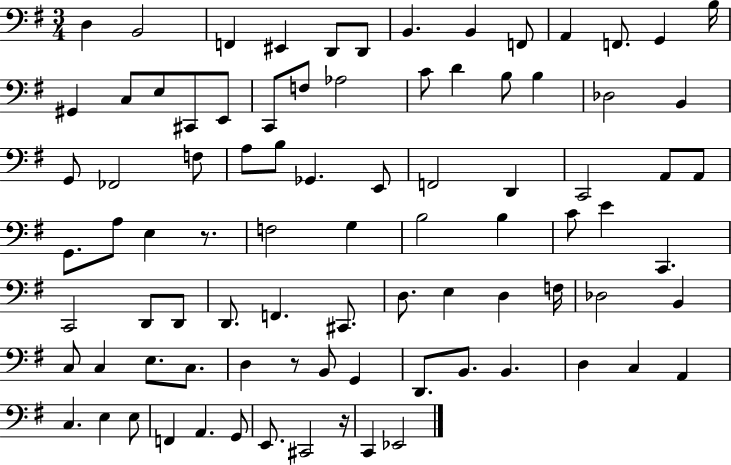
X:1
T:
M:3/4
L:1/8
K:G clef=bass
D,2 B,,4 | =F,,2 ^E,,2 D,, D,, | B,,3 B,,2 =F,, | A,,2 =F,,3/2 G,,2 B,/2 |
^G,,2 C, E, ^C,, E,, | C,, =F, _A,4 | C D2 B, B,2 | _D,4 B,,2 |
G,, _F,,4 =F, | A, B, _G,,3 E,, | =F,,4 D,,2 | C,,4 A,, A,, |
G,,3/2 A, E,2 z3/2 | =F,4 G,2 | B,4 B,2 | C E2 C,,3 |
C,,4 D,, D,, | D,,3/2 =F,,3 ^C,,3/2 | D,3/2 E,2 D,2 =F,/2 | _D,4 B,,2 |
C, C,2 E,3/2 C,3/2 | D,2 z B,, G,,2 | D,,3/2 B,,3/2 B,,3 | D,2 C,2 A,,2 |
C,3 E,2 E, | =F,,2 A,,3 G,, | E,,3/2 ^C,,4 z/2 | C,,2 _E,,4 |]